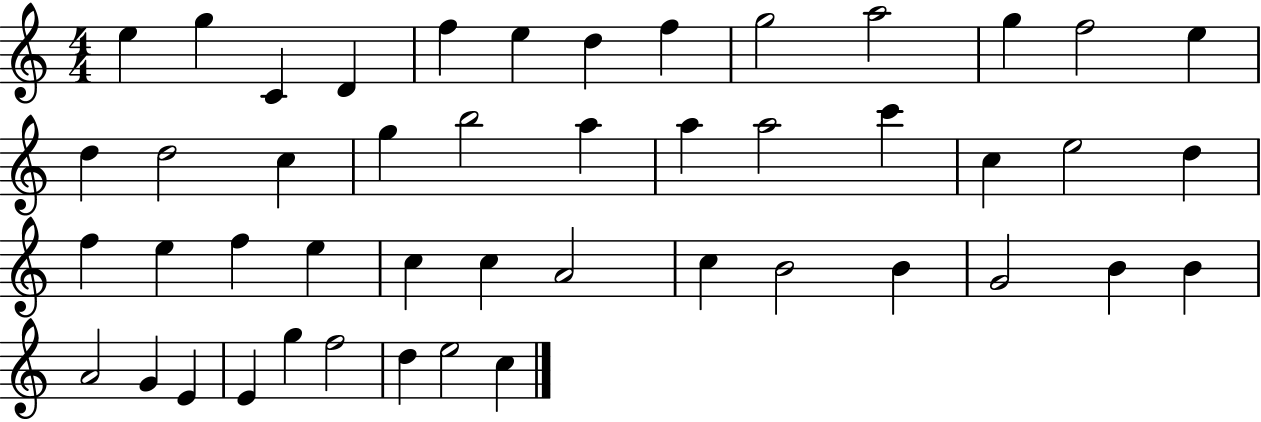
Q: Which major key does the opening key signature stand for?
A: C major